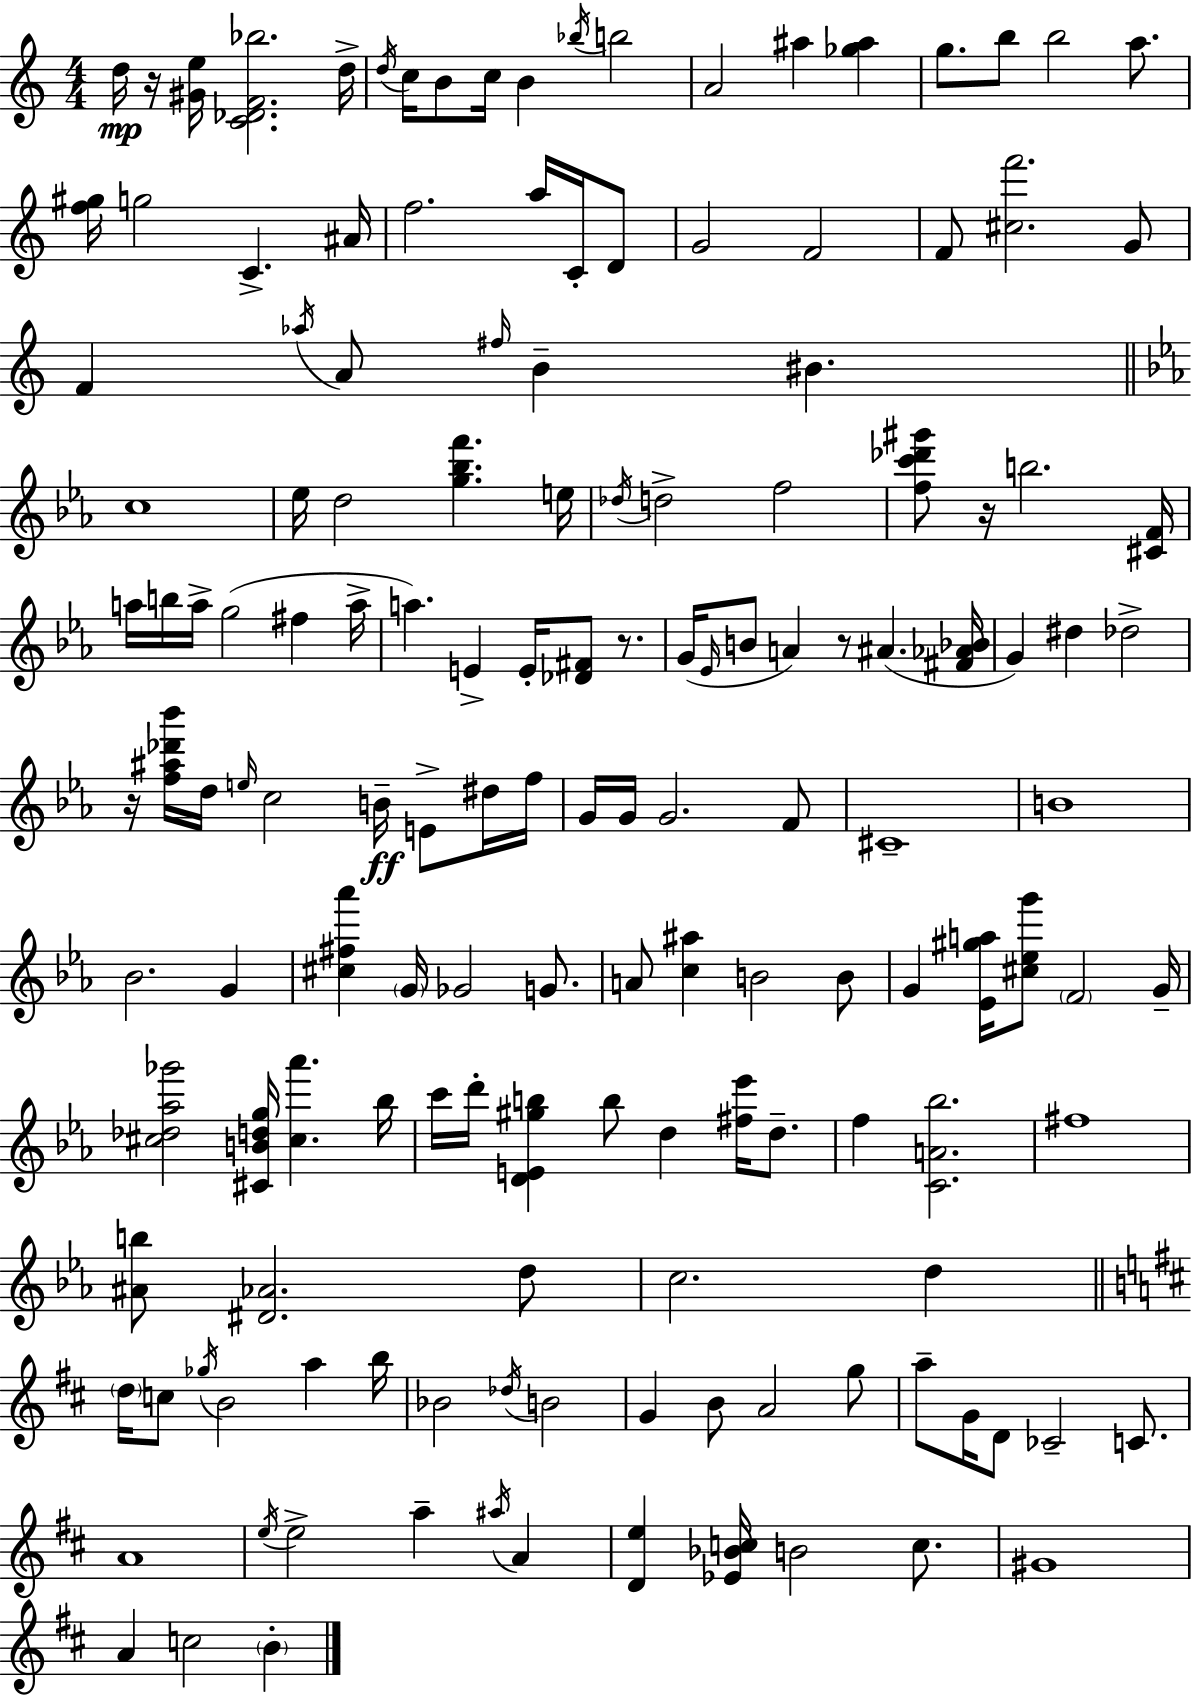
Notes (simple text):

D5/s R/s [G#4,E5]/s [C4,Db4,F4,Bb5]/h. D5/s {D5/s} C5/s B4/e C5/s B4/q {Bb5/s} B5/h A4/h A#5/q [Gb5,A#5]/q G5/e. B5/e B5/h A5/e. [F5,G#5]/s G5/h C4/q. A#4/s F5/h. A5/s C4/s D4/e G4/h F4/h F4/e [C#5,F6]/h. G4/e F4/q {Ab5/s} A4/e {F#5/s} B4/q B#4/q. C5/w Eb5/s D5/h [G5,Bb5,F6]/q. E5/s {Db5/s} D5/h F5/h [F5,C6,Db6,G#6]/e R/s B5/h. [C#4,F4]/s A5/s B5/s A5/s G5/h F#5/q A5/s A5/q. E4/q E4/s [Db4,F#4]/e R/e. G4/s {Eb4/s} B4/e A4/q R/e A#4/q. [F#4,Ab4,Bb4]/s G4/q D#5/q Db5/h R/s [F5,A#5,Db6,Bb6]/s D5/s {E5/s} C5/h B4/s E4/e D#5/s F5/s G4/s G4/s G4/h. F4/e C#4/w B4/w Bb4/h. G4/q [C#5,F#5,Ab6]/q G4/s Gb4/h G4/e. A4/e [C5,A#5]/q B4/h B4/e G4/q [Eb4,G#5,A5]/s [C#5,Eb5,G6]/e F4/h G4/s [C#5,Db5,Ab5,Gb6]/h [C#4,B4,D5,G5]/s [C#5,Ab6]/q. Bb5/s C6/s D6/s [D4,E4,G#5,B5]/q B5/e D5/q [F#5,Eb6]/s D5/e. F5/q [C4,A4,Bb5]/h. F#5/w [A#4,B5]/e [D#4,Ab4]/h. D5/e C5/h. D5/q D5/s C5/e {Gb5/s} B4/h A5/q B5/s Bb4/h {Db5/s} B4/h G4/q B4/e A4/h G5/e A5/e G4/s D4/e Cb4/h C4/e. A4/w {E5/s} E5/h A5/q {A#5/s} A4/q [D4,E5]/q [Eb4,Bb4,C5]/s B4/h C5/e. G#4/w A4/q C5/h B4/q